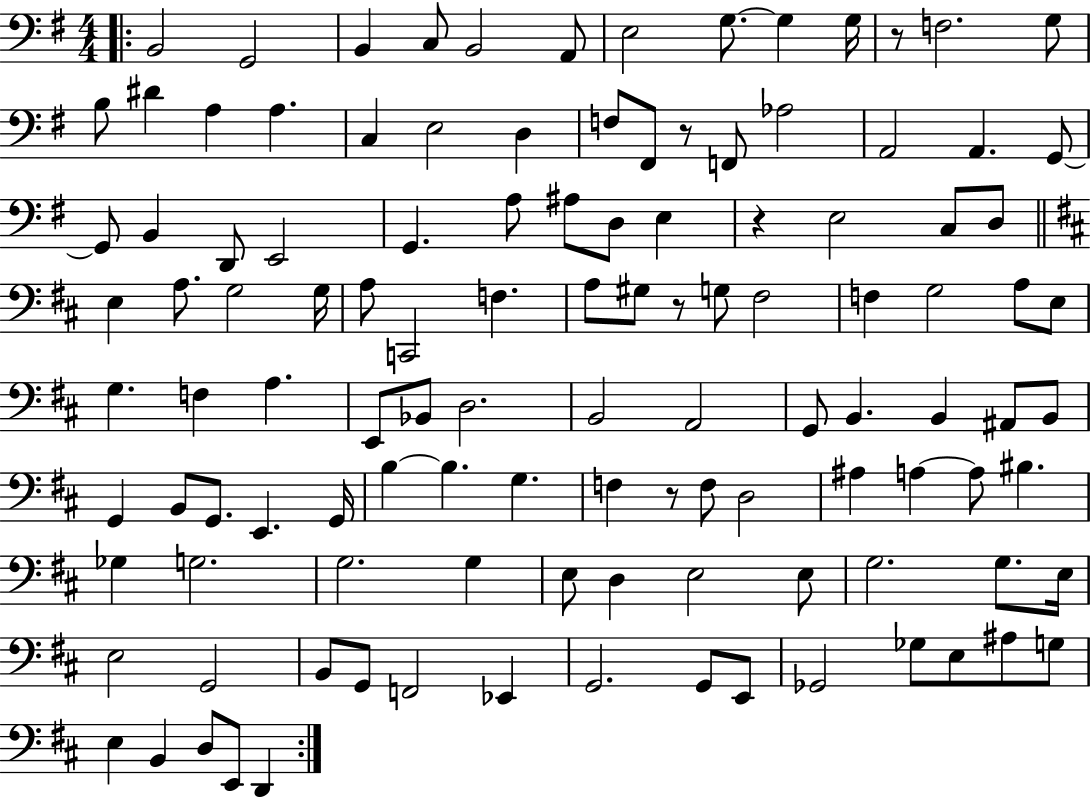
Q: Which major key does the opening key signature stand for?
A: G major